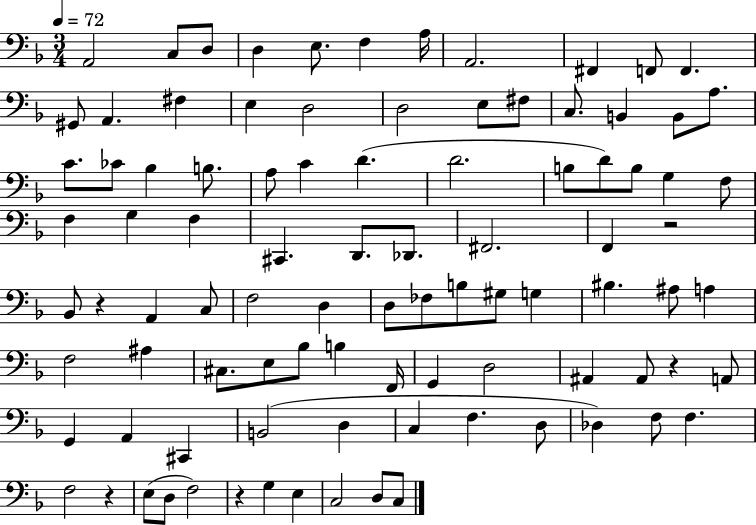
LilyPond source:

{
  \clef bass
  \numericTimeSignature
  \time 3/4
  \key f \major
  \tempo 4 = 72
  a,2 c8 d8 | d4 e8. f4 a16 | a,2. | fis,4 f,8 f,4. | \break gis,8 a,4. fis4 | e4 d2 | d2 e8 fis8 | c8. b,4 b,8 a8. | \break c'8. ces'8 bes4 b8. | a8 c'4 d'4.( | d'2. | b8 d'8) b8 g4 f8 | \break f4 g4 f4 | cis,4. d,8. des,8. | fis,2. | f,4 r2 | \break bes,8 r4 a,4 c8 | f2 d4 | d8 fes8 b8 gis8 g4 | bis4. ais8 a4 | \break f2 ais4 | cis8. e8 bes8 b4 f,16 | g,4 d2 | ais,4 ais,8 r4 a,8 | \break g,4 a,4 cis,4 | b,2( d4 | c4 f4. d8 | des4) f8 f4. | \break f2 r4 | e8( d8 f2) | r4 g4 e4 | c2 d8 c8 | \break \bar "|."
}